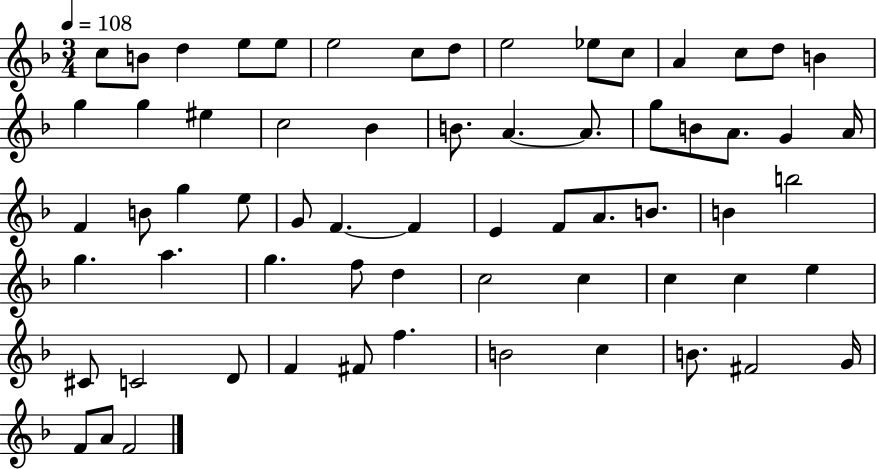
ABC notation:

X:1
T:
M:3/4
L:1/8
Q:1/4=108
K:F
c =B d2 e e | e4 c d | e4 _e c | A2 c d =B2 |
g2 g2 ^e2 | c4 B2 | =B3/2 A3- A3/2 | g =B A3/2 G2 A/2 |
F2 =B g2 e | G F3- F2 | E2 F A3/2 =B3/2 | =B2 =b4 |
g3 a3 | g3 f d2 | c4 c2 | c2 c2 e2 |
^C =C4 D | F2 ^F =f3 | =B4 c2 | =B3/2 ^F4 G/2 |
F A F4 |]